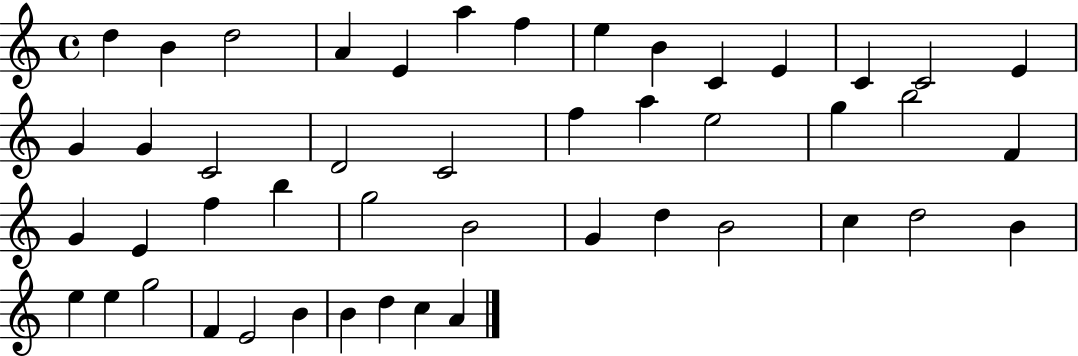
D5/q B4/q D5/h A4/q E4/q A5/q F5/q E5/q B4/q C4/q E4/q C4/q C4/h E4/q G4/q G4/q C4/h D4/h C4/h F5/q A5/q E5/h G5/q B5/h F4/q G4/q E4/q F5/q B5/q G5/h B4/h G4/q D5/q B4/h C5/q D5/h B4/q E5/q E5/q G5/h F4/q E4/h B4/q B4/q D5/q C5/q A4/q